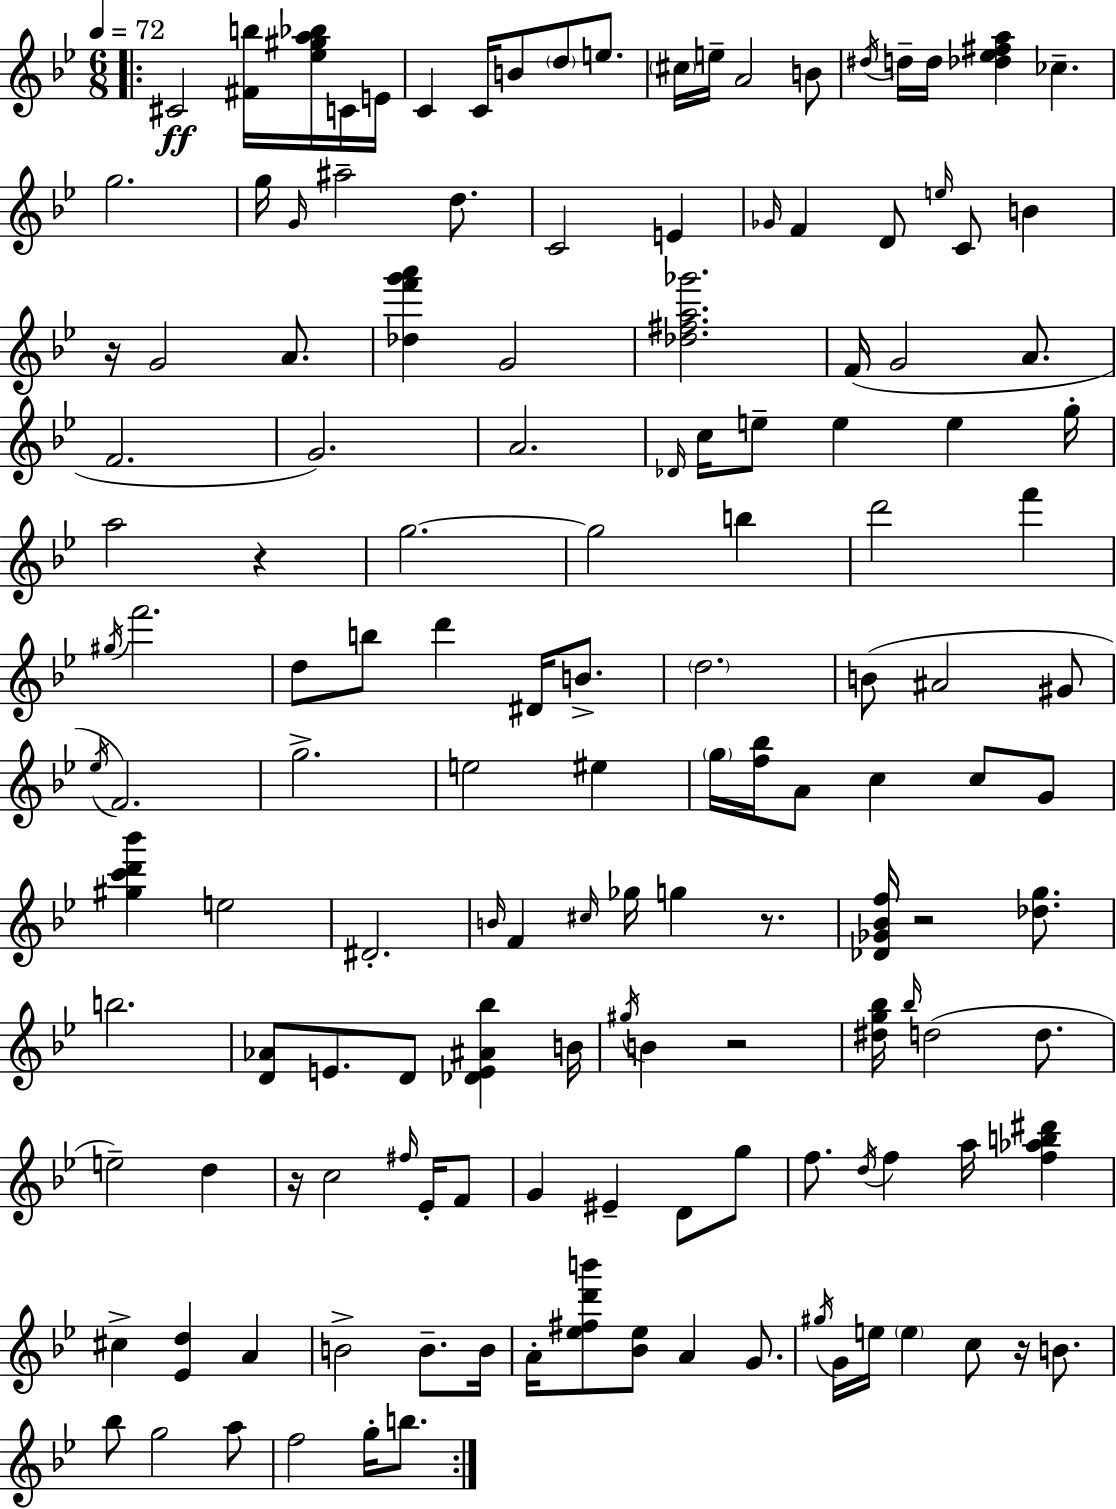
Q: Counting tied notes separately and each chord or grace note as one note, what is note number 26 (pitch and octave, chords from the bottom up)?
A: E4